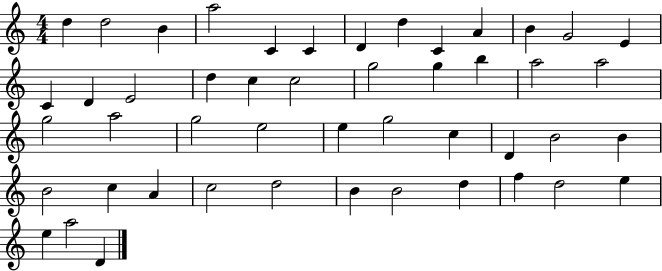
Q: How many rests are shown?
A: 0